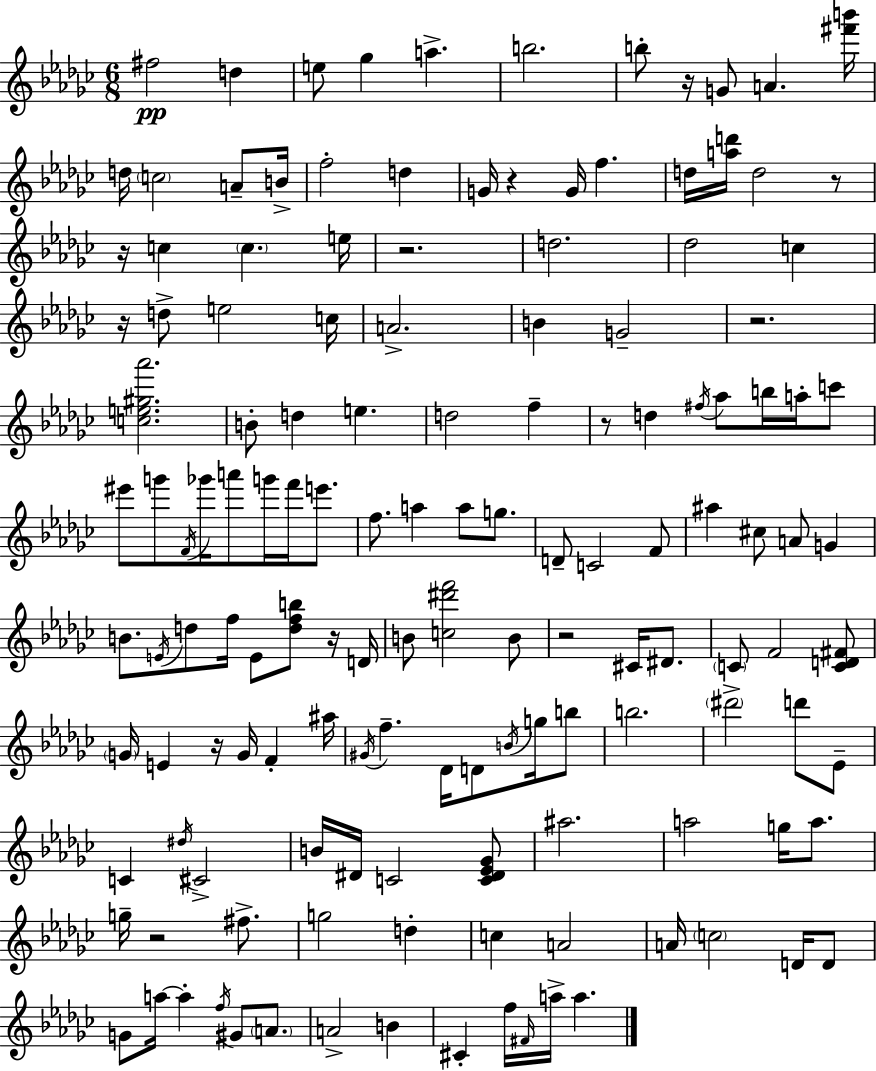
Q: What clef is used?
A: treble